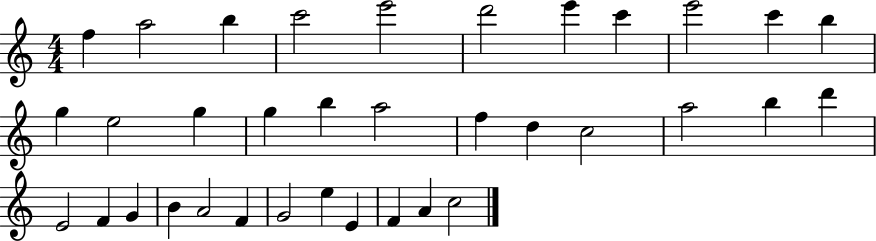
{
  \clef treble
  \numericTimeSignature
  \time 4/4
  \key c \major
  f''4 a''2 b''4 | c'''2 e'''2 | d'''2 e'''4 c'''4 | e'''2 c'''4 b''4 | \break g''4 e''2 g''4 | g''4 b''4 a''2 | f''4 d''4 c''2 | a''2 b''4 d'''4 | \break e'2 f'4 g'4 | b'4 a'2 f'4 | g'2 e''4 e'4 | f'4 a'4 c''2 | \break \bar "|."
}